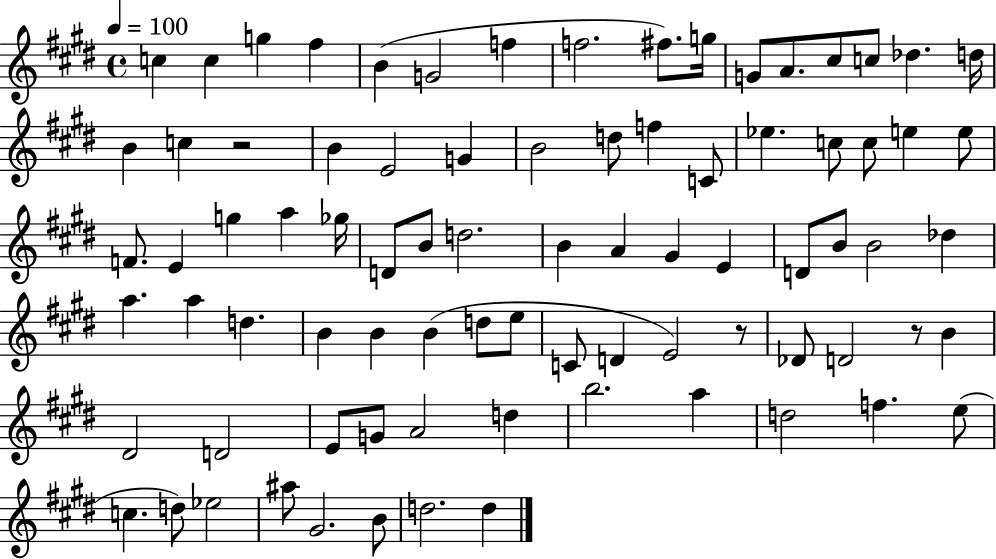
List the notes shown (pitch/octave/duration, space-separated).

C5/q C5/q G5/q F#5/q B4/q G4/h F5/q F5/h. F#5/e. G5/s G4/e A4/e. C#5/e C5/e Db5/q. D5/s B4/q C5/q R/h B4/q E4/h G4/q B4/h D5/e F5/q C4/e Eb5/q. C5/e C5/e E5/q E5/e F4/e. E4/q G5/q A5/q Gb5/s D4/e B4/e D5/h. B4/q A4/q G#4/q E4/q D4/e B4/e B4/h Db5/q A5/q. A5/q D5/q. B4/q B4/q B4/q D5/e E5/e C4/e D4/q E4/h R/e Db4/e D4/h R/e B4/q D#4/h D4/h E4/e G4/e A4/h D5/q B5/h. A5/q D5/h F5/q. E5/e C5/q. D5/e Eb5/h A#5/e G#4/h. B4/e D5/h. D5/q